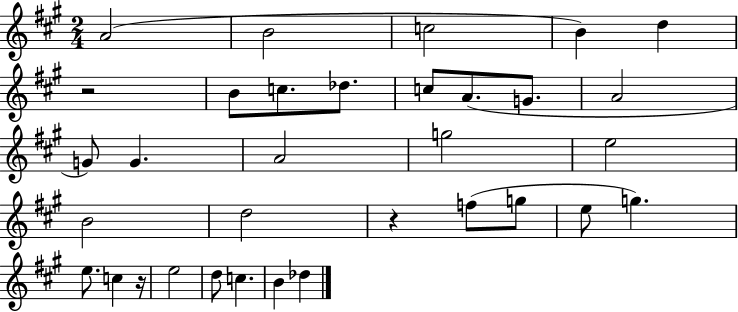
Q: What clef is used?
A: treble